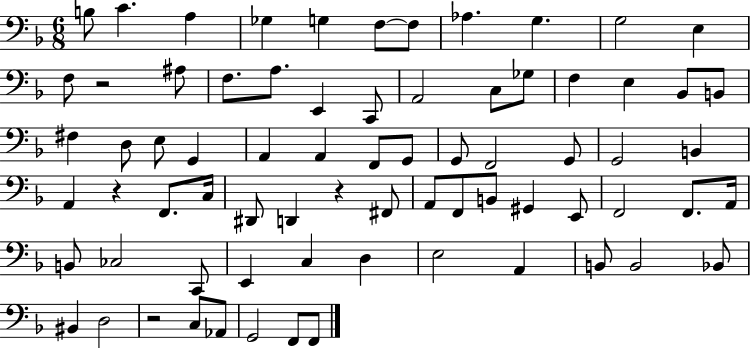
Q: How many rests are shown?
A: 4